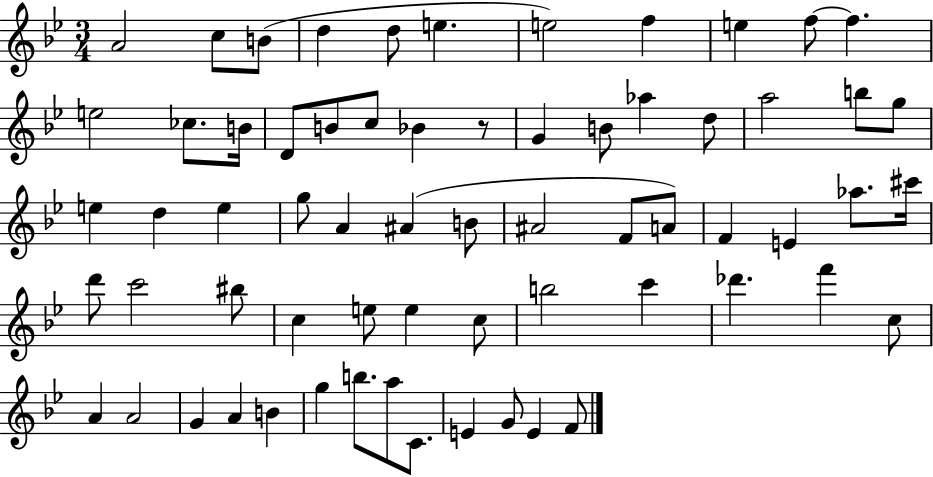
A4/h C5/e B4/e D5/q D5/e E5/q. E5/h F5/q E5/q F5/e F5/q. E5/h Cb5/e. B4/s D4/e B4/e C5/e Bb4/q R/e G4/q B4/e Ab5/q D5/e A5/h B5/e G5/e E5/q D5/q E5/q G5/e A4/q A#4/q B4/e A#4/h F4/e A4/e F4/q E4/q Ab5/e. C#6/s D6/e C6/h B#5/e C5/q E5/e E5/q C5/e B5/h C6/q Db6/q. F6/q C5/e A4/q A4/h G4/q A4/q B4/q G5/q B5/e. A5/e C4/e. E4/q G4/e E4/q F4/e